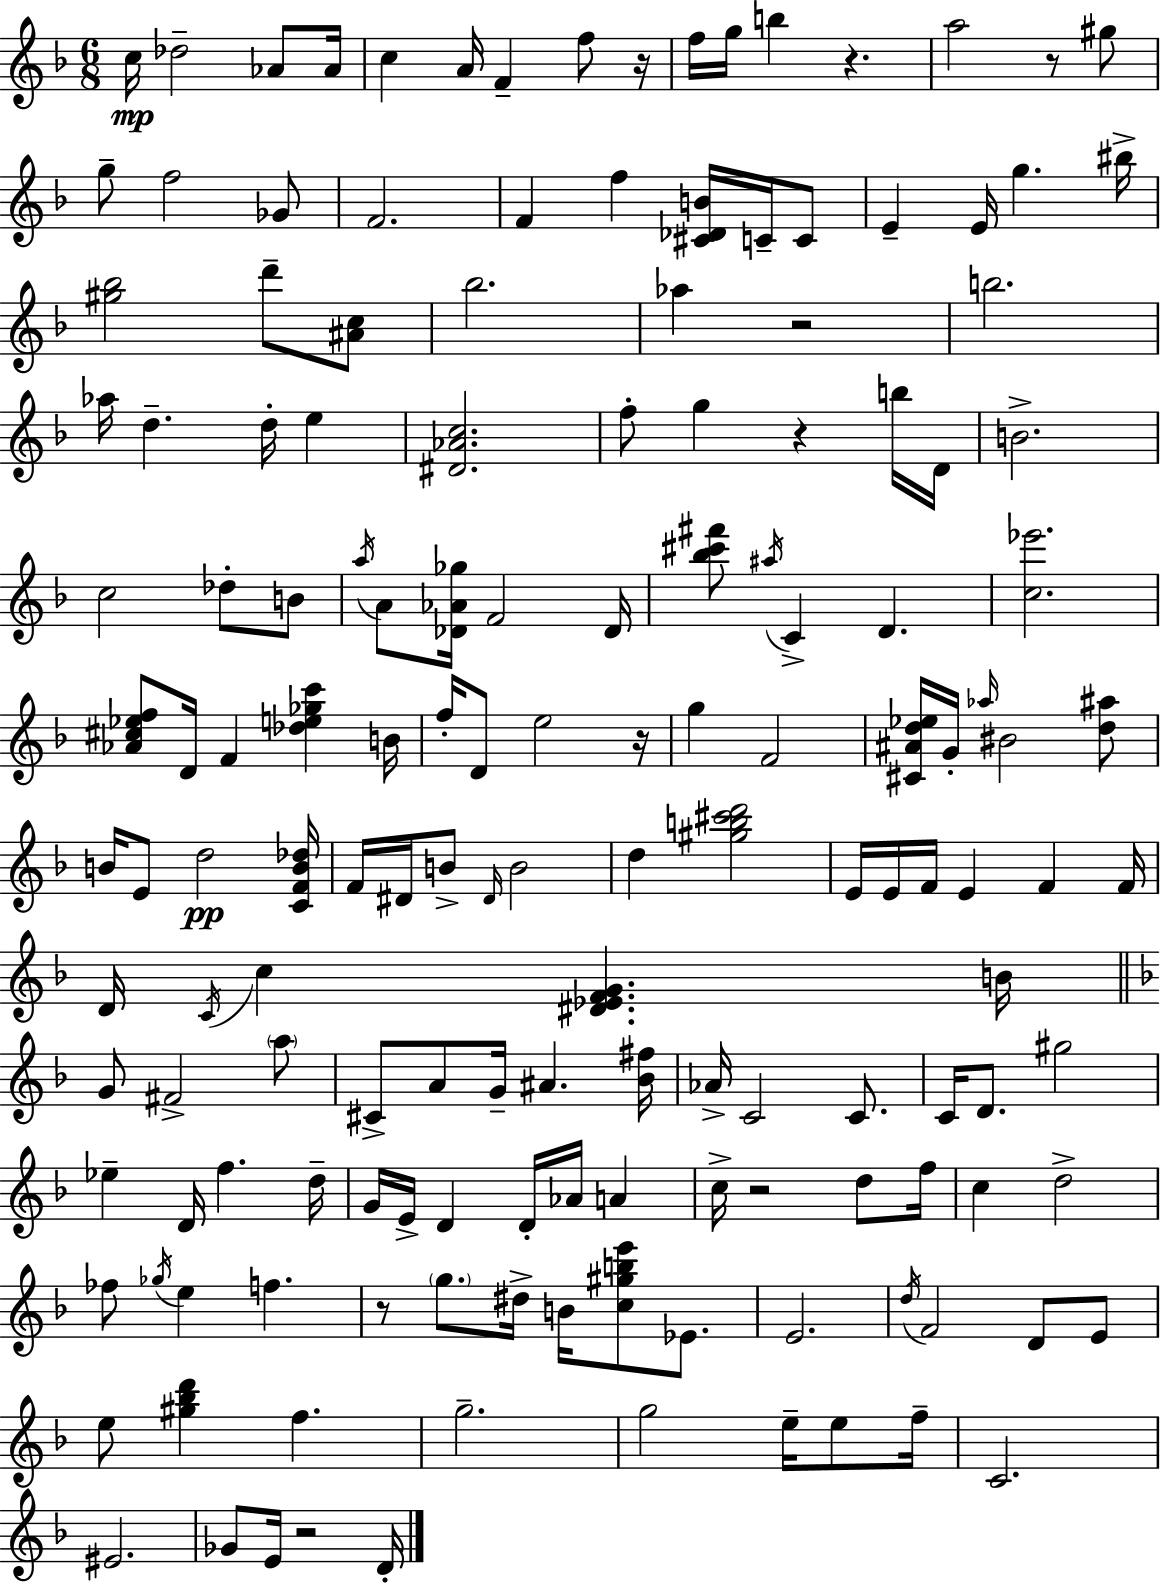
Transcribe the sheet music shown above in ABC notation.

X:1
T:
M:6/8
L:1/8
K:Dm
!mp!c/2 !tenuto!_d4 _A _A/2 | c2 A/2 !tenuto!F2 f z/2 | f/2 g/2 =b2 z3 | a4 z ^g |
!tenuto!g f4 _G | F6 | F2 f2 [^C_D=B]/2 !tenuto!=C/2 =C | !tenuto!E2 E/2 g3 !accent!^b/2 |
[^gb]4 !tenuto!d' [^Ac] | b6 | _a2 z4 | =b6 |
_a/2 !tenuto!d3 .d/2 e2 | [^D_Ac]6 | .f g2 z2 =b/2 D/2 | !accent!=B6 |
c4 ._d =B | {/a/2} A [_D_A_g]/2 F4 _D/2 | [b^c'^f'] {/^a/2} !accent!=C2 D3 | [c_e']6 |
[_A^c_ef] D/2 F2 [_d=e_g=c']2 =B/2 | .f/2 D e4 z/2 | g2 F4 | [^C^Ad_e]/2 .G/2 {_a/2} ^B4 [d^a] |
=B/2 E !pp!d4 [CF=B_d]/2 | F/2 ^D/2 !accent!=B {^D/2} =B4 | d2 [^g=b^c'd']4 | E/2 E/2 F/2 E2 F2 F/2 |
D/2 {/C/2} c2 [^D_EFG]3 =B/2 ||
K:F
G !accent!^F4 a | !accent!^C A !tenuto!G/2 ^A3 [B^f]/2 | !accent!_A/2 C4 C3/2 | C/2 D3/2 ^g4 |
!tenuto!_e2 D/2 f3 !tenuto!d/2 | G/2 !accent!E/2 D2 .D/2 _A/2 =A2 | !accent!c/2 z4 d f/2 | c2 !accent!d4 |
_f {/_g/2} e2 =f3 | z g3/2 !accent!^d/2 =B/2 [c^g=be'] _E3/2 | E6 | {/d/2} F4 D E |
e [^gbd']2 f3 | !tenuto!g6 | g4 !tenuto!e/2 e !tenuto!f/2 | C6 |
^E6 | _G E/2 z4 .D/2 |]